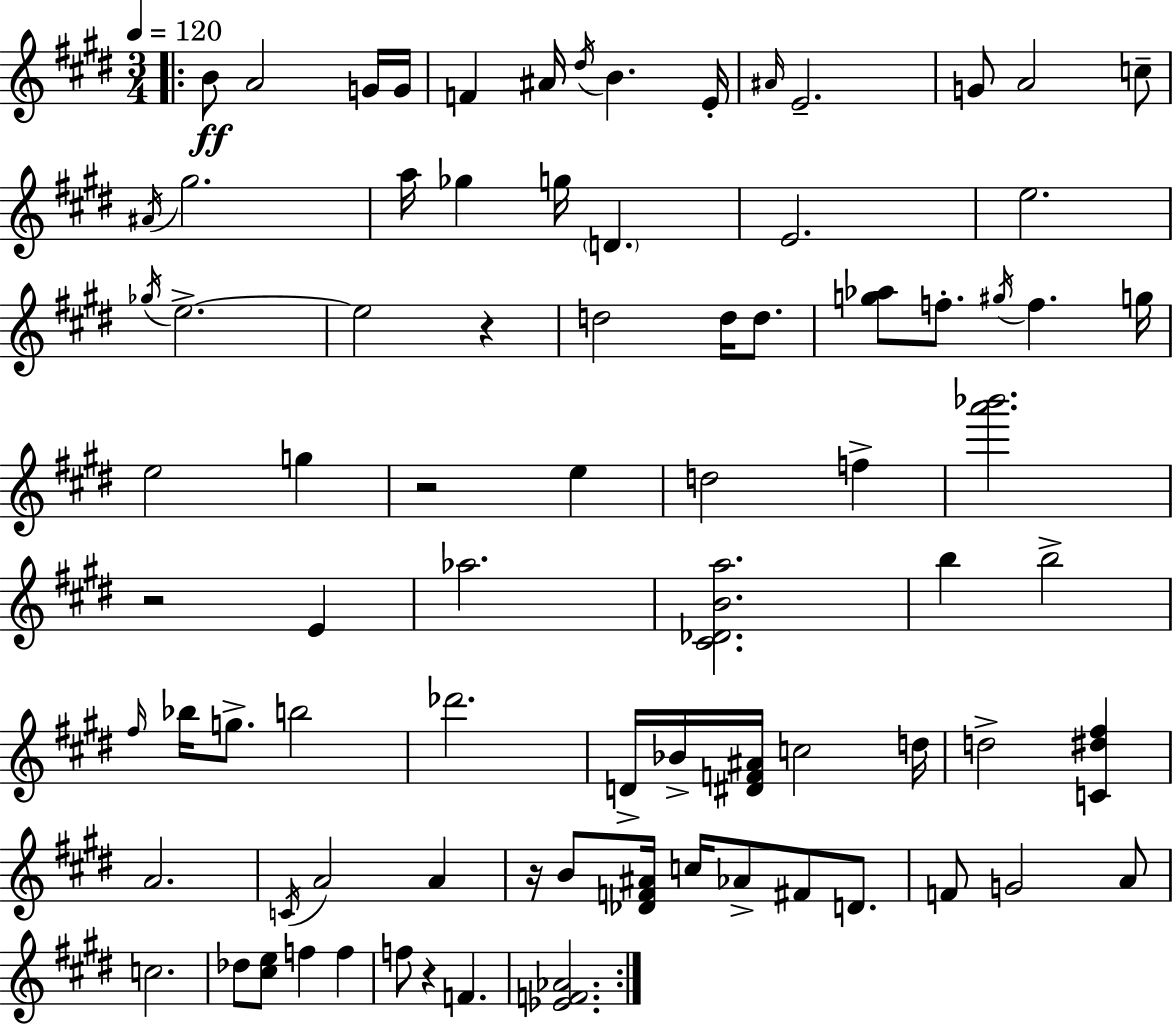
X:1
T:
M:3/4
L:1/8
Q:1/4=120
K:E
|: !ff!B A4 =G/2 =G/2 | =F2 ^A/2 {/d/2} B3 .E/2 | {^A/2} !tenuto!E6 | =G A4 !tenuto!=c |
{/^A/2} g6 | a/2 _g2 =g/2 =D3 | E6 | e6 |
{/_g/2} !accent!e6- | e4 z2 | =d4 =d/2 =d3/2 | [=g_a] .=f3/2 {/^g/2} =f3 =g/2 |
e4 =g2 | z4 e2 | =d4 !accent!=f2 | [a'_b']6 |
z4 E2 | _a6 | [C_DBa]6 | b2 !accent!b4 |
{f/2} _b/2 !accent!=g3/2 =b4 | _d'6 | !accent!=D/2 !accent!_B/2 [^D=F^A]/2 =c4 =d/2 | !accent!=d4 [=C^df]2 |
A6 | {/=C/2} A4 A2 | z/2 B [_D=F^A]/2 =c/2 !accent!_A ^F =D3/2 | =F =G4 A |
=c6 | _d [ce] =f2 =f2 | =f z2 =F3 | [_E=F_A]6 :|